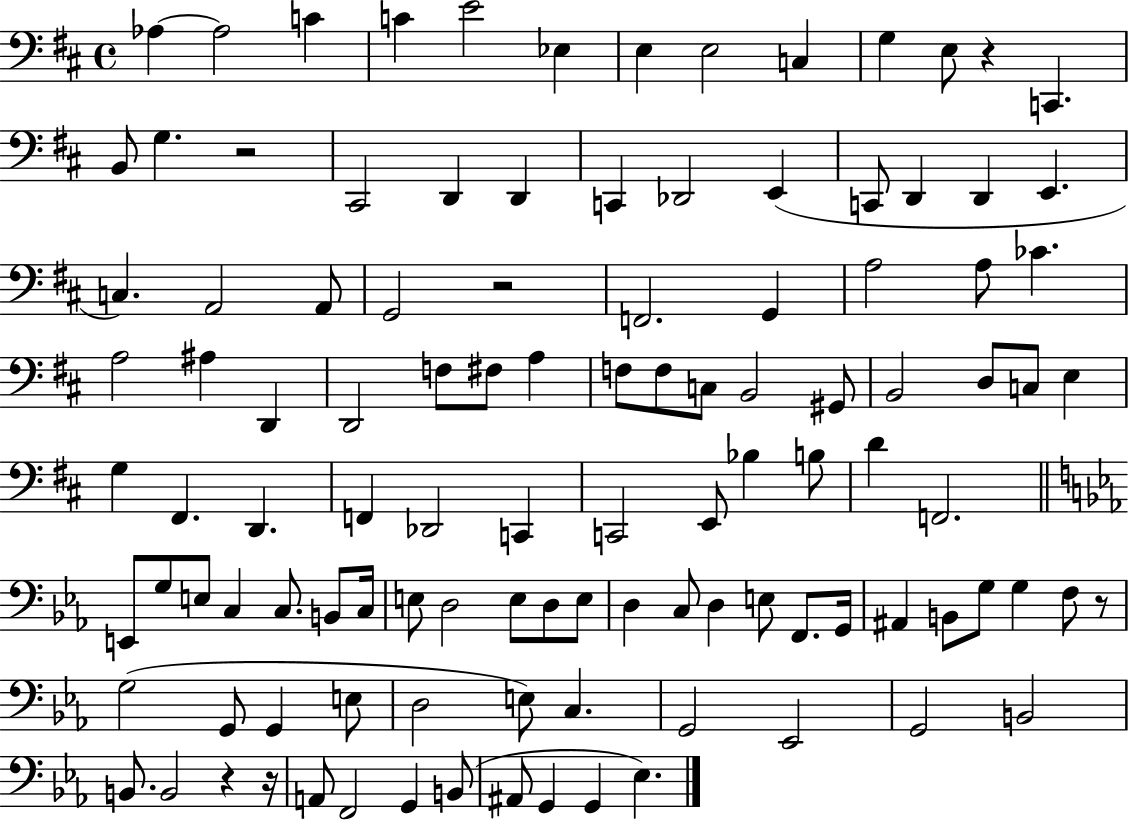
X:1
T:
M:C
L:1/8
K:D clef=bass
_A,2- _A,4 =C2 | =C2 E4 _E,2 | E,2 E,4 =C,2 | G,2 E, z2 =C,,3 |
B,, G,3 z4 | C,,4 D,,2 D,,2 | =C,,2 _D,,4 (E,,2 | =C,, D,,2 D,,2 E,,3 |
=C,3) A,,4 A,, | G,,4 z4 | =F,,6 G,,2 | A,4 A, _C3 |
A,4 ^A,2 D,,2 | D,,4 =F, ^F, A,2 | =F, =F, =C, B,,4 ^G,, | B,,4 D, =C, E,2 |
G,2 F,,3 D,,3 | =F,,2 _D,,4 =C,,2 | =C,,4 E,, _B,2 =B, | D2 =F,,6 ||
K:Cm clef=bass
=E,, G, =E, C,2 C,3/2 =B,, C,/2 | =E, D,4 =E, D, =E, | D,2 C, D,2 =E, F,,3/2 G,,/2 | ^A,,2 =B,, G, G,2 F, z |
(G,4 G,, G,,2 =E, | D,4 =E,) C,3 | G,,4 E,,4 | G,,4 =B,,4 |
=B,,3/2 =B,,4 z2 z/2 | =A,, F,,4 G,,2 (=B,, | ^A,, G,,2 G,,2 E,3) |]